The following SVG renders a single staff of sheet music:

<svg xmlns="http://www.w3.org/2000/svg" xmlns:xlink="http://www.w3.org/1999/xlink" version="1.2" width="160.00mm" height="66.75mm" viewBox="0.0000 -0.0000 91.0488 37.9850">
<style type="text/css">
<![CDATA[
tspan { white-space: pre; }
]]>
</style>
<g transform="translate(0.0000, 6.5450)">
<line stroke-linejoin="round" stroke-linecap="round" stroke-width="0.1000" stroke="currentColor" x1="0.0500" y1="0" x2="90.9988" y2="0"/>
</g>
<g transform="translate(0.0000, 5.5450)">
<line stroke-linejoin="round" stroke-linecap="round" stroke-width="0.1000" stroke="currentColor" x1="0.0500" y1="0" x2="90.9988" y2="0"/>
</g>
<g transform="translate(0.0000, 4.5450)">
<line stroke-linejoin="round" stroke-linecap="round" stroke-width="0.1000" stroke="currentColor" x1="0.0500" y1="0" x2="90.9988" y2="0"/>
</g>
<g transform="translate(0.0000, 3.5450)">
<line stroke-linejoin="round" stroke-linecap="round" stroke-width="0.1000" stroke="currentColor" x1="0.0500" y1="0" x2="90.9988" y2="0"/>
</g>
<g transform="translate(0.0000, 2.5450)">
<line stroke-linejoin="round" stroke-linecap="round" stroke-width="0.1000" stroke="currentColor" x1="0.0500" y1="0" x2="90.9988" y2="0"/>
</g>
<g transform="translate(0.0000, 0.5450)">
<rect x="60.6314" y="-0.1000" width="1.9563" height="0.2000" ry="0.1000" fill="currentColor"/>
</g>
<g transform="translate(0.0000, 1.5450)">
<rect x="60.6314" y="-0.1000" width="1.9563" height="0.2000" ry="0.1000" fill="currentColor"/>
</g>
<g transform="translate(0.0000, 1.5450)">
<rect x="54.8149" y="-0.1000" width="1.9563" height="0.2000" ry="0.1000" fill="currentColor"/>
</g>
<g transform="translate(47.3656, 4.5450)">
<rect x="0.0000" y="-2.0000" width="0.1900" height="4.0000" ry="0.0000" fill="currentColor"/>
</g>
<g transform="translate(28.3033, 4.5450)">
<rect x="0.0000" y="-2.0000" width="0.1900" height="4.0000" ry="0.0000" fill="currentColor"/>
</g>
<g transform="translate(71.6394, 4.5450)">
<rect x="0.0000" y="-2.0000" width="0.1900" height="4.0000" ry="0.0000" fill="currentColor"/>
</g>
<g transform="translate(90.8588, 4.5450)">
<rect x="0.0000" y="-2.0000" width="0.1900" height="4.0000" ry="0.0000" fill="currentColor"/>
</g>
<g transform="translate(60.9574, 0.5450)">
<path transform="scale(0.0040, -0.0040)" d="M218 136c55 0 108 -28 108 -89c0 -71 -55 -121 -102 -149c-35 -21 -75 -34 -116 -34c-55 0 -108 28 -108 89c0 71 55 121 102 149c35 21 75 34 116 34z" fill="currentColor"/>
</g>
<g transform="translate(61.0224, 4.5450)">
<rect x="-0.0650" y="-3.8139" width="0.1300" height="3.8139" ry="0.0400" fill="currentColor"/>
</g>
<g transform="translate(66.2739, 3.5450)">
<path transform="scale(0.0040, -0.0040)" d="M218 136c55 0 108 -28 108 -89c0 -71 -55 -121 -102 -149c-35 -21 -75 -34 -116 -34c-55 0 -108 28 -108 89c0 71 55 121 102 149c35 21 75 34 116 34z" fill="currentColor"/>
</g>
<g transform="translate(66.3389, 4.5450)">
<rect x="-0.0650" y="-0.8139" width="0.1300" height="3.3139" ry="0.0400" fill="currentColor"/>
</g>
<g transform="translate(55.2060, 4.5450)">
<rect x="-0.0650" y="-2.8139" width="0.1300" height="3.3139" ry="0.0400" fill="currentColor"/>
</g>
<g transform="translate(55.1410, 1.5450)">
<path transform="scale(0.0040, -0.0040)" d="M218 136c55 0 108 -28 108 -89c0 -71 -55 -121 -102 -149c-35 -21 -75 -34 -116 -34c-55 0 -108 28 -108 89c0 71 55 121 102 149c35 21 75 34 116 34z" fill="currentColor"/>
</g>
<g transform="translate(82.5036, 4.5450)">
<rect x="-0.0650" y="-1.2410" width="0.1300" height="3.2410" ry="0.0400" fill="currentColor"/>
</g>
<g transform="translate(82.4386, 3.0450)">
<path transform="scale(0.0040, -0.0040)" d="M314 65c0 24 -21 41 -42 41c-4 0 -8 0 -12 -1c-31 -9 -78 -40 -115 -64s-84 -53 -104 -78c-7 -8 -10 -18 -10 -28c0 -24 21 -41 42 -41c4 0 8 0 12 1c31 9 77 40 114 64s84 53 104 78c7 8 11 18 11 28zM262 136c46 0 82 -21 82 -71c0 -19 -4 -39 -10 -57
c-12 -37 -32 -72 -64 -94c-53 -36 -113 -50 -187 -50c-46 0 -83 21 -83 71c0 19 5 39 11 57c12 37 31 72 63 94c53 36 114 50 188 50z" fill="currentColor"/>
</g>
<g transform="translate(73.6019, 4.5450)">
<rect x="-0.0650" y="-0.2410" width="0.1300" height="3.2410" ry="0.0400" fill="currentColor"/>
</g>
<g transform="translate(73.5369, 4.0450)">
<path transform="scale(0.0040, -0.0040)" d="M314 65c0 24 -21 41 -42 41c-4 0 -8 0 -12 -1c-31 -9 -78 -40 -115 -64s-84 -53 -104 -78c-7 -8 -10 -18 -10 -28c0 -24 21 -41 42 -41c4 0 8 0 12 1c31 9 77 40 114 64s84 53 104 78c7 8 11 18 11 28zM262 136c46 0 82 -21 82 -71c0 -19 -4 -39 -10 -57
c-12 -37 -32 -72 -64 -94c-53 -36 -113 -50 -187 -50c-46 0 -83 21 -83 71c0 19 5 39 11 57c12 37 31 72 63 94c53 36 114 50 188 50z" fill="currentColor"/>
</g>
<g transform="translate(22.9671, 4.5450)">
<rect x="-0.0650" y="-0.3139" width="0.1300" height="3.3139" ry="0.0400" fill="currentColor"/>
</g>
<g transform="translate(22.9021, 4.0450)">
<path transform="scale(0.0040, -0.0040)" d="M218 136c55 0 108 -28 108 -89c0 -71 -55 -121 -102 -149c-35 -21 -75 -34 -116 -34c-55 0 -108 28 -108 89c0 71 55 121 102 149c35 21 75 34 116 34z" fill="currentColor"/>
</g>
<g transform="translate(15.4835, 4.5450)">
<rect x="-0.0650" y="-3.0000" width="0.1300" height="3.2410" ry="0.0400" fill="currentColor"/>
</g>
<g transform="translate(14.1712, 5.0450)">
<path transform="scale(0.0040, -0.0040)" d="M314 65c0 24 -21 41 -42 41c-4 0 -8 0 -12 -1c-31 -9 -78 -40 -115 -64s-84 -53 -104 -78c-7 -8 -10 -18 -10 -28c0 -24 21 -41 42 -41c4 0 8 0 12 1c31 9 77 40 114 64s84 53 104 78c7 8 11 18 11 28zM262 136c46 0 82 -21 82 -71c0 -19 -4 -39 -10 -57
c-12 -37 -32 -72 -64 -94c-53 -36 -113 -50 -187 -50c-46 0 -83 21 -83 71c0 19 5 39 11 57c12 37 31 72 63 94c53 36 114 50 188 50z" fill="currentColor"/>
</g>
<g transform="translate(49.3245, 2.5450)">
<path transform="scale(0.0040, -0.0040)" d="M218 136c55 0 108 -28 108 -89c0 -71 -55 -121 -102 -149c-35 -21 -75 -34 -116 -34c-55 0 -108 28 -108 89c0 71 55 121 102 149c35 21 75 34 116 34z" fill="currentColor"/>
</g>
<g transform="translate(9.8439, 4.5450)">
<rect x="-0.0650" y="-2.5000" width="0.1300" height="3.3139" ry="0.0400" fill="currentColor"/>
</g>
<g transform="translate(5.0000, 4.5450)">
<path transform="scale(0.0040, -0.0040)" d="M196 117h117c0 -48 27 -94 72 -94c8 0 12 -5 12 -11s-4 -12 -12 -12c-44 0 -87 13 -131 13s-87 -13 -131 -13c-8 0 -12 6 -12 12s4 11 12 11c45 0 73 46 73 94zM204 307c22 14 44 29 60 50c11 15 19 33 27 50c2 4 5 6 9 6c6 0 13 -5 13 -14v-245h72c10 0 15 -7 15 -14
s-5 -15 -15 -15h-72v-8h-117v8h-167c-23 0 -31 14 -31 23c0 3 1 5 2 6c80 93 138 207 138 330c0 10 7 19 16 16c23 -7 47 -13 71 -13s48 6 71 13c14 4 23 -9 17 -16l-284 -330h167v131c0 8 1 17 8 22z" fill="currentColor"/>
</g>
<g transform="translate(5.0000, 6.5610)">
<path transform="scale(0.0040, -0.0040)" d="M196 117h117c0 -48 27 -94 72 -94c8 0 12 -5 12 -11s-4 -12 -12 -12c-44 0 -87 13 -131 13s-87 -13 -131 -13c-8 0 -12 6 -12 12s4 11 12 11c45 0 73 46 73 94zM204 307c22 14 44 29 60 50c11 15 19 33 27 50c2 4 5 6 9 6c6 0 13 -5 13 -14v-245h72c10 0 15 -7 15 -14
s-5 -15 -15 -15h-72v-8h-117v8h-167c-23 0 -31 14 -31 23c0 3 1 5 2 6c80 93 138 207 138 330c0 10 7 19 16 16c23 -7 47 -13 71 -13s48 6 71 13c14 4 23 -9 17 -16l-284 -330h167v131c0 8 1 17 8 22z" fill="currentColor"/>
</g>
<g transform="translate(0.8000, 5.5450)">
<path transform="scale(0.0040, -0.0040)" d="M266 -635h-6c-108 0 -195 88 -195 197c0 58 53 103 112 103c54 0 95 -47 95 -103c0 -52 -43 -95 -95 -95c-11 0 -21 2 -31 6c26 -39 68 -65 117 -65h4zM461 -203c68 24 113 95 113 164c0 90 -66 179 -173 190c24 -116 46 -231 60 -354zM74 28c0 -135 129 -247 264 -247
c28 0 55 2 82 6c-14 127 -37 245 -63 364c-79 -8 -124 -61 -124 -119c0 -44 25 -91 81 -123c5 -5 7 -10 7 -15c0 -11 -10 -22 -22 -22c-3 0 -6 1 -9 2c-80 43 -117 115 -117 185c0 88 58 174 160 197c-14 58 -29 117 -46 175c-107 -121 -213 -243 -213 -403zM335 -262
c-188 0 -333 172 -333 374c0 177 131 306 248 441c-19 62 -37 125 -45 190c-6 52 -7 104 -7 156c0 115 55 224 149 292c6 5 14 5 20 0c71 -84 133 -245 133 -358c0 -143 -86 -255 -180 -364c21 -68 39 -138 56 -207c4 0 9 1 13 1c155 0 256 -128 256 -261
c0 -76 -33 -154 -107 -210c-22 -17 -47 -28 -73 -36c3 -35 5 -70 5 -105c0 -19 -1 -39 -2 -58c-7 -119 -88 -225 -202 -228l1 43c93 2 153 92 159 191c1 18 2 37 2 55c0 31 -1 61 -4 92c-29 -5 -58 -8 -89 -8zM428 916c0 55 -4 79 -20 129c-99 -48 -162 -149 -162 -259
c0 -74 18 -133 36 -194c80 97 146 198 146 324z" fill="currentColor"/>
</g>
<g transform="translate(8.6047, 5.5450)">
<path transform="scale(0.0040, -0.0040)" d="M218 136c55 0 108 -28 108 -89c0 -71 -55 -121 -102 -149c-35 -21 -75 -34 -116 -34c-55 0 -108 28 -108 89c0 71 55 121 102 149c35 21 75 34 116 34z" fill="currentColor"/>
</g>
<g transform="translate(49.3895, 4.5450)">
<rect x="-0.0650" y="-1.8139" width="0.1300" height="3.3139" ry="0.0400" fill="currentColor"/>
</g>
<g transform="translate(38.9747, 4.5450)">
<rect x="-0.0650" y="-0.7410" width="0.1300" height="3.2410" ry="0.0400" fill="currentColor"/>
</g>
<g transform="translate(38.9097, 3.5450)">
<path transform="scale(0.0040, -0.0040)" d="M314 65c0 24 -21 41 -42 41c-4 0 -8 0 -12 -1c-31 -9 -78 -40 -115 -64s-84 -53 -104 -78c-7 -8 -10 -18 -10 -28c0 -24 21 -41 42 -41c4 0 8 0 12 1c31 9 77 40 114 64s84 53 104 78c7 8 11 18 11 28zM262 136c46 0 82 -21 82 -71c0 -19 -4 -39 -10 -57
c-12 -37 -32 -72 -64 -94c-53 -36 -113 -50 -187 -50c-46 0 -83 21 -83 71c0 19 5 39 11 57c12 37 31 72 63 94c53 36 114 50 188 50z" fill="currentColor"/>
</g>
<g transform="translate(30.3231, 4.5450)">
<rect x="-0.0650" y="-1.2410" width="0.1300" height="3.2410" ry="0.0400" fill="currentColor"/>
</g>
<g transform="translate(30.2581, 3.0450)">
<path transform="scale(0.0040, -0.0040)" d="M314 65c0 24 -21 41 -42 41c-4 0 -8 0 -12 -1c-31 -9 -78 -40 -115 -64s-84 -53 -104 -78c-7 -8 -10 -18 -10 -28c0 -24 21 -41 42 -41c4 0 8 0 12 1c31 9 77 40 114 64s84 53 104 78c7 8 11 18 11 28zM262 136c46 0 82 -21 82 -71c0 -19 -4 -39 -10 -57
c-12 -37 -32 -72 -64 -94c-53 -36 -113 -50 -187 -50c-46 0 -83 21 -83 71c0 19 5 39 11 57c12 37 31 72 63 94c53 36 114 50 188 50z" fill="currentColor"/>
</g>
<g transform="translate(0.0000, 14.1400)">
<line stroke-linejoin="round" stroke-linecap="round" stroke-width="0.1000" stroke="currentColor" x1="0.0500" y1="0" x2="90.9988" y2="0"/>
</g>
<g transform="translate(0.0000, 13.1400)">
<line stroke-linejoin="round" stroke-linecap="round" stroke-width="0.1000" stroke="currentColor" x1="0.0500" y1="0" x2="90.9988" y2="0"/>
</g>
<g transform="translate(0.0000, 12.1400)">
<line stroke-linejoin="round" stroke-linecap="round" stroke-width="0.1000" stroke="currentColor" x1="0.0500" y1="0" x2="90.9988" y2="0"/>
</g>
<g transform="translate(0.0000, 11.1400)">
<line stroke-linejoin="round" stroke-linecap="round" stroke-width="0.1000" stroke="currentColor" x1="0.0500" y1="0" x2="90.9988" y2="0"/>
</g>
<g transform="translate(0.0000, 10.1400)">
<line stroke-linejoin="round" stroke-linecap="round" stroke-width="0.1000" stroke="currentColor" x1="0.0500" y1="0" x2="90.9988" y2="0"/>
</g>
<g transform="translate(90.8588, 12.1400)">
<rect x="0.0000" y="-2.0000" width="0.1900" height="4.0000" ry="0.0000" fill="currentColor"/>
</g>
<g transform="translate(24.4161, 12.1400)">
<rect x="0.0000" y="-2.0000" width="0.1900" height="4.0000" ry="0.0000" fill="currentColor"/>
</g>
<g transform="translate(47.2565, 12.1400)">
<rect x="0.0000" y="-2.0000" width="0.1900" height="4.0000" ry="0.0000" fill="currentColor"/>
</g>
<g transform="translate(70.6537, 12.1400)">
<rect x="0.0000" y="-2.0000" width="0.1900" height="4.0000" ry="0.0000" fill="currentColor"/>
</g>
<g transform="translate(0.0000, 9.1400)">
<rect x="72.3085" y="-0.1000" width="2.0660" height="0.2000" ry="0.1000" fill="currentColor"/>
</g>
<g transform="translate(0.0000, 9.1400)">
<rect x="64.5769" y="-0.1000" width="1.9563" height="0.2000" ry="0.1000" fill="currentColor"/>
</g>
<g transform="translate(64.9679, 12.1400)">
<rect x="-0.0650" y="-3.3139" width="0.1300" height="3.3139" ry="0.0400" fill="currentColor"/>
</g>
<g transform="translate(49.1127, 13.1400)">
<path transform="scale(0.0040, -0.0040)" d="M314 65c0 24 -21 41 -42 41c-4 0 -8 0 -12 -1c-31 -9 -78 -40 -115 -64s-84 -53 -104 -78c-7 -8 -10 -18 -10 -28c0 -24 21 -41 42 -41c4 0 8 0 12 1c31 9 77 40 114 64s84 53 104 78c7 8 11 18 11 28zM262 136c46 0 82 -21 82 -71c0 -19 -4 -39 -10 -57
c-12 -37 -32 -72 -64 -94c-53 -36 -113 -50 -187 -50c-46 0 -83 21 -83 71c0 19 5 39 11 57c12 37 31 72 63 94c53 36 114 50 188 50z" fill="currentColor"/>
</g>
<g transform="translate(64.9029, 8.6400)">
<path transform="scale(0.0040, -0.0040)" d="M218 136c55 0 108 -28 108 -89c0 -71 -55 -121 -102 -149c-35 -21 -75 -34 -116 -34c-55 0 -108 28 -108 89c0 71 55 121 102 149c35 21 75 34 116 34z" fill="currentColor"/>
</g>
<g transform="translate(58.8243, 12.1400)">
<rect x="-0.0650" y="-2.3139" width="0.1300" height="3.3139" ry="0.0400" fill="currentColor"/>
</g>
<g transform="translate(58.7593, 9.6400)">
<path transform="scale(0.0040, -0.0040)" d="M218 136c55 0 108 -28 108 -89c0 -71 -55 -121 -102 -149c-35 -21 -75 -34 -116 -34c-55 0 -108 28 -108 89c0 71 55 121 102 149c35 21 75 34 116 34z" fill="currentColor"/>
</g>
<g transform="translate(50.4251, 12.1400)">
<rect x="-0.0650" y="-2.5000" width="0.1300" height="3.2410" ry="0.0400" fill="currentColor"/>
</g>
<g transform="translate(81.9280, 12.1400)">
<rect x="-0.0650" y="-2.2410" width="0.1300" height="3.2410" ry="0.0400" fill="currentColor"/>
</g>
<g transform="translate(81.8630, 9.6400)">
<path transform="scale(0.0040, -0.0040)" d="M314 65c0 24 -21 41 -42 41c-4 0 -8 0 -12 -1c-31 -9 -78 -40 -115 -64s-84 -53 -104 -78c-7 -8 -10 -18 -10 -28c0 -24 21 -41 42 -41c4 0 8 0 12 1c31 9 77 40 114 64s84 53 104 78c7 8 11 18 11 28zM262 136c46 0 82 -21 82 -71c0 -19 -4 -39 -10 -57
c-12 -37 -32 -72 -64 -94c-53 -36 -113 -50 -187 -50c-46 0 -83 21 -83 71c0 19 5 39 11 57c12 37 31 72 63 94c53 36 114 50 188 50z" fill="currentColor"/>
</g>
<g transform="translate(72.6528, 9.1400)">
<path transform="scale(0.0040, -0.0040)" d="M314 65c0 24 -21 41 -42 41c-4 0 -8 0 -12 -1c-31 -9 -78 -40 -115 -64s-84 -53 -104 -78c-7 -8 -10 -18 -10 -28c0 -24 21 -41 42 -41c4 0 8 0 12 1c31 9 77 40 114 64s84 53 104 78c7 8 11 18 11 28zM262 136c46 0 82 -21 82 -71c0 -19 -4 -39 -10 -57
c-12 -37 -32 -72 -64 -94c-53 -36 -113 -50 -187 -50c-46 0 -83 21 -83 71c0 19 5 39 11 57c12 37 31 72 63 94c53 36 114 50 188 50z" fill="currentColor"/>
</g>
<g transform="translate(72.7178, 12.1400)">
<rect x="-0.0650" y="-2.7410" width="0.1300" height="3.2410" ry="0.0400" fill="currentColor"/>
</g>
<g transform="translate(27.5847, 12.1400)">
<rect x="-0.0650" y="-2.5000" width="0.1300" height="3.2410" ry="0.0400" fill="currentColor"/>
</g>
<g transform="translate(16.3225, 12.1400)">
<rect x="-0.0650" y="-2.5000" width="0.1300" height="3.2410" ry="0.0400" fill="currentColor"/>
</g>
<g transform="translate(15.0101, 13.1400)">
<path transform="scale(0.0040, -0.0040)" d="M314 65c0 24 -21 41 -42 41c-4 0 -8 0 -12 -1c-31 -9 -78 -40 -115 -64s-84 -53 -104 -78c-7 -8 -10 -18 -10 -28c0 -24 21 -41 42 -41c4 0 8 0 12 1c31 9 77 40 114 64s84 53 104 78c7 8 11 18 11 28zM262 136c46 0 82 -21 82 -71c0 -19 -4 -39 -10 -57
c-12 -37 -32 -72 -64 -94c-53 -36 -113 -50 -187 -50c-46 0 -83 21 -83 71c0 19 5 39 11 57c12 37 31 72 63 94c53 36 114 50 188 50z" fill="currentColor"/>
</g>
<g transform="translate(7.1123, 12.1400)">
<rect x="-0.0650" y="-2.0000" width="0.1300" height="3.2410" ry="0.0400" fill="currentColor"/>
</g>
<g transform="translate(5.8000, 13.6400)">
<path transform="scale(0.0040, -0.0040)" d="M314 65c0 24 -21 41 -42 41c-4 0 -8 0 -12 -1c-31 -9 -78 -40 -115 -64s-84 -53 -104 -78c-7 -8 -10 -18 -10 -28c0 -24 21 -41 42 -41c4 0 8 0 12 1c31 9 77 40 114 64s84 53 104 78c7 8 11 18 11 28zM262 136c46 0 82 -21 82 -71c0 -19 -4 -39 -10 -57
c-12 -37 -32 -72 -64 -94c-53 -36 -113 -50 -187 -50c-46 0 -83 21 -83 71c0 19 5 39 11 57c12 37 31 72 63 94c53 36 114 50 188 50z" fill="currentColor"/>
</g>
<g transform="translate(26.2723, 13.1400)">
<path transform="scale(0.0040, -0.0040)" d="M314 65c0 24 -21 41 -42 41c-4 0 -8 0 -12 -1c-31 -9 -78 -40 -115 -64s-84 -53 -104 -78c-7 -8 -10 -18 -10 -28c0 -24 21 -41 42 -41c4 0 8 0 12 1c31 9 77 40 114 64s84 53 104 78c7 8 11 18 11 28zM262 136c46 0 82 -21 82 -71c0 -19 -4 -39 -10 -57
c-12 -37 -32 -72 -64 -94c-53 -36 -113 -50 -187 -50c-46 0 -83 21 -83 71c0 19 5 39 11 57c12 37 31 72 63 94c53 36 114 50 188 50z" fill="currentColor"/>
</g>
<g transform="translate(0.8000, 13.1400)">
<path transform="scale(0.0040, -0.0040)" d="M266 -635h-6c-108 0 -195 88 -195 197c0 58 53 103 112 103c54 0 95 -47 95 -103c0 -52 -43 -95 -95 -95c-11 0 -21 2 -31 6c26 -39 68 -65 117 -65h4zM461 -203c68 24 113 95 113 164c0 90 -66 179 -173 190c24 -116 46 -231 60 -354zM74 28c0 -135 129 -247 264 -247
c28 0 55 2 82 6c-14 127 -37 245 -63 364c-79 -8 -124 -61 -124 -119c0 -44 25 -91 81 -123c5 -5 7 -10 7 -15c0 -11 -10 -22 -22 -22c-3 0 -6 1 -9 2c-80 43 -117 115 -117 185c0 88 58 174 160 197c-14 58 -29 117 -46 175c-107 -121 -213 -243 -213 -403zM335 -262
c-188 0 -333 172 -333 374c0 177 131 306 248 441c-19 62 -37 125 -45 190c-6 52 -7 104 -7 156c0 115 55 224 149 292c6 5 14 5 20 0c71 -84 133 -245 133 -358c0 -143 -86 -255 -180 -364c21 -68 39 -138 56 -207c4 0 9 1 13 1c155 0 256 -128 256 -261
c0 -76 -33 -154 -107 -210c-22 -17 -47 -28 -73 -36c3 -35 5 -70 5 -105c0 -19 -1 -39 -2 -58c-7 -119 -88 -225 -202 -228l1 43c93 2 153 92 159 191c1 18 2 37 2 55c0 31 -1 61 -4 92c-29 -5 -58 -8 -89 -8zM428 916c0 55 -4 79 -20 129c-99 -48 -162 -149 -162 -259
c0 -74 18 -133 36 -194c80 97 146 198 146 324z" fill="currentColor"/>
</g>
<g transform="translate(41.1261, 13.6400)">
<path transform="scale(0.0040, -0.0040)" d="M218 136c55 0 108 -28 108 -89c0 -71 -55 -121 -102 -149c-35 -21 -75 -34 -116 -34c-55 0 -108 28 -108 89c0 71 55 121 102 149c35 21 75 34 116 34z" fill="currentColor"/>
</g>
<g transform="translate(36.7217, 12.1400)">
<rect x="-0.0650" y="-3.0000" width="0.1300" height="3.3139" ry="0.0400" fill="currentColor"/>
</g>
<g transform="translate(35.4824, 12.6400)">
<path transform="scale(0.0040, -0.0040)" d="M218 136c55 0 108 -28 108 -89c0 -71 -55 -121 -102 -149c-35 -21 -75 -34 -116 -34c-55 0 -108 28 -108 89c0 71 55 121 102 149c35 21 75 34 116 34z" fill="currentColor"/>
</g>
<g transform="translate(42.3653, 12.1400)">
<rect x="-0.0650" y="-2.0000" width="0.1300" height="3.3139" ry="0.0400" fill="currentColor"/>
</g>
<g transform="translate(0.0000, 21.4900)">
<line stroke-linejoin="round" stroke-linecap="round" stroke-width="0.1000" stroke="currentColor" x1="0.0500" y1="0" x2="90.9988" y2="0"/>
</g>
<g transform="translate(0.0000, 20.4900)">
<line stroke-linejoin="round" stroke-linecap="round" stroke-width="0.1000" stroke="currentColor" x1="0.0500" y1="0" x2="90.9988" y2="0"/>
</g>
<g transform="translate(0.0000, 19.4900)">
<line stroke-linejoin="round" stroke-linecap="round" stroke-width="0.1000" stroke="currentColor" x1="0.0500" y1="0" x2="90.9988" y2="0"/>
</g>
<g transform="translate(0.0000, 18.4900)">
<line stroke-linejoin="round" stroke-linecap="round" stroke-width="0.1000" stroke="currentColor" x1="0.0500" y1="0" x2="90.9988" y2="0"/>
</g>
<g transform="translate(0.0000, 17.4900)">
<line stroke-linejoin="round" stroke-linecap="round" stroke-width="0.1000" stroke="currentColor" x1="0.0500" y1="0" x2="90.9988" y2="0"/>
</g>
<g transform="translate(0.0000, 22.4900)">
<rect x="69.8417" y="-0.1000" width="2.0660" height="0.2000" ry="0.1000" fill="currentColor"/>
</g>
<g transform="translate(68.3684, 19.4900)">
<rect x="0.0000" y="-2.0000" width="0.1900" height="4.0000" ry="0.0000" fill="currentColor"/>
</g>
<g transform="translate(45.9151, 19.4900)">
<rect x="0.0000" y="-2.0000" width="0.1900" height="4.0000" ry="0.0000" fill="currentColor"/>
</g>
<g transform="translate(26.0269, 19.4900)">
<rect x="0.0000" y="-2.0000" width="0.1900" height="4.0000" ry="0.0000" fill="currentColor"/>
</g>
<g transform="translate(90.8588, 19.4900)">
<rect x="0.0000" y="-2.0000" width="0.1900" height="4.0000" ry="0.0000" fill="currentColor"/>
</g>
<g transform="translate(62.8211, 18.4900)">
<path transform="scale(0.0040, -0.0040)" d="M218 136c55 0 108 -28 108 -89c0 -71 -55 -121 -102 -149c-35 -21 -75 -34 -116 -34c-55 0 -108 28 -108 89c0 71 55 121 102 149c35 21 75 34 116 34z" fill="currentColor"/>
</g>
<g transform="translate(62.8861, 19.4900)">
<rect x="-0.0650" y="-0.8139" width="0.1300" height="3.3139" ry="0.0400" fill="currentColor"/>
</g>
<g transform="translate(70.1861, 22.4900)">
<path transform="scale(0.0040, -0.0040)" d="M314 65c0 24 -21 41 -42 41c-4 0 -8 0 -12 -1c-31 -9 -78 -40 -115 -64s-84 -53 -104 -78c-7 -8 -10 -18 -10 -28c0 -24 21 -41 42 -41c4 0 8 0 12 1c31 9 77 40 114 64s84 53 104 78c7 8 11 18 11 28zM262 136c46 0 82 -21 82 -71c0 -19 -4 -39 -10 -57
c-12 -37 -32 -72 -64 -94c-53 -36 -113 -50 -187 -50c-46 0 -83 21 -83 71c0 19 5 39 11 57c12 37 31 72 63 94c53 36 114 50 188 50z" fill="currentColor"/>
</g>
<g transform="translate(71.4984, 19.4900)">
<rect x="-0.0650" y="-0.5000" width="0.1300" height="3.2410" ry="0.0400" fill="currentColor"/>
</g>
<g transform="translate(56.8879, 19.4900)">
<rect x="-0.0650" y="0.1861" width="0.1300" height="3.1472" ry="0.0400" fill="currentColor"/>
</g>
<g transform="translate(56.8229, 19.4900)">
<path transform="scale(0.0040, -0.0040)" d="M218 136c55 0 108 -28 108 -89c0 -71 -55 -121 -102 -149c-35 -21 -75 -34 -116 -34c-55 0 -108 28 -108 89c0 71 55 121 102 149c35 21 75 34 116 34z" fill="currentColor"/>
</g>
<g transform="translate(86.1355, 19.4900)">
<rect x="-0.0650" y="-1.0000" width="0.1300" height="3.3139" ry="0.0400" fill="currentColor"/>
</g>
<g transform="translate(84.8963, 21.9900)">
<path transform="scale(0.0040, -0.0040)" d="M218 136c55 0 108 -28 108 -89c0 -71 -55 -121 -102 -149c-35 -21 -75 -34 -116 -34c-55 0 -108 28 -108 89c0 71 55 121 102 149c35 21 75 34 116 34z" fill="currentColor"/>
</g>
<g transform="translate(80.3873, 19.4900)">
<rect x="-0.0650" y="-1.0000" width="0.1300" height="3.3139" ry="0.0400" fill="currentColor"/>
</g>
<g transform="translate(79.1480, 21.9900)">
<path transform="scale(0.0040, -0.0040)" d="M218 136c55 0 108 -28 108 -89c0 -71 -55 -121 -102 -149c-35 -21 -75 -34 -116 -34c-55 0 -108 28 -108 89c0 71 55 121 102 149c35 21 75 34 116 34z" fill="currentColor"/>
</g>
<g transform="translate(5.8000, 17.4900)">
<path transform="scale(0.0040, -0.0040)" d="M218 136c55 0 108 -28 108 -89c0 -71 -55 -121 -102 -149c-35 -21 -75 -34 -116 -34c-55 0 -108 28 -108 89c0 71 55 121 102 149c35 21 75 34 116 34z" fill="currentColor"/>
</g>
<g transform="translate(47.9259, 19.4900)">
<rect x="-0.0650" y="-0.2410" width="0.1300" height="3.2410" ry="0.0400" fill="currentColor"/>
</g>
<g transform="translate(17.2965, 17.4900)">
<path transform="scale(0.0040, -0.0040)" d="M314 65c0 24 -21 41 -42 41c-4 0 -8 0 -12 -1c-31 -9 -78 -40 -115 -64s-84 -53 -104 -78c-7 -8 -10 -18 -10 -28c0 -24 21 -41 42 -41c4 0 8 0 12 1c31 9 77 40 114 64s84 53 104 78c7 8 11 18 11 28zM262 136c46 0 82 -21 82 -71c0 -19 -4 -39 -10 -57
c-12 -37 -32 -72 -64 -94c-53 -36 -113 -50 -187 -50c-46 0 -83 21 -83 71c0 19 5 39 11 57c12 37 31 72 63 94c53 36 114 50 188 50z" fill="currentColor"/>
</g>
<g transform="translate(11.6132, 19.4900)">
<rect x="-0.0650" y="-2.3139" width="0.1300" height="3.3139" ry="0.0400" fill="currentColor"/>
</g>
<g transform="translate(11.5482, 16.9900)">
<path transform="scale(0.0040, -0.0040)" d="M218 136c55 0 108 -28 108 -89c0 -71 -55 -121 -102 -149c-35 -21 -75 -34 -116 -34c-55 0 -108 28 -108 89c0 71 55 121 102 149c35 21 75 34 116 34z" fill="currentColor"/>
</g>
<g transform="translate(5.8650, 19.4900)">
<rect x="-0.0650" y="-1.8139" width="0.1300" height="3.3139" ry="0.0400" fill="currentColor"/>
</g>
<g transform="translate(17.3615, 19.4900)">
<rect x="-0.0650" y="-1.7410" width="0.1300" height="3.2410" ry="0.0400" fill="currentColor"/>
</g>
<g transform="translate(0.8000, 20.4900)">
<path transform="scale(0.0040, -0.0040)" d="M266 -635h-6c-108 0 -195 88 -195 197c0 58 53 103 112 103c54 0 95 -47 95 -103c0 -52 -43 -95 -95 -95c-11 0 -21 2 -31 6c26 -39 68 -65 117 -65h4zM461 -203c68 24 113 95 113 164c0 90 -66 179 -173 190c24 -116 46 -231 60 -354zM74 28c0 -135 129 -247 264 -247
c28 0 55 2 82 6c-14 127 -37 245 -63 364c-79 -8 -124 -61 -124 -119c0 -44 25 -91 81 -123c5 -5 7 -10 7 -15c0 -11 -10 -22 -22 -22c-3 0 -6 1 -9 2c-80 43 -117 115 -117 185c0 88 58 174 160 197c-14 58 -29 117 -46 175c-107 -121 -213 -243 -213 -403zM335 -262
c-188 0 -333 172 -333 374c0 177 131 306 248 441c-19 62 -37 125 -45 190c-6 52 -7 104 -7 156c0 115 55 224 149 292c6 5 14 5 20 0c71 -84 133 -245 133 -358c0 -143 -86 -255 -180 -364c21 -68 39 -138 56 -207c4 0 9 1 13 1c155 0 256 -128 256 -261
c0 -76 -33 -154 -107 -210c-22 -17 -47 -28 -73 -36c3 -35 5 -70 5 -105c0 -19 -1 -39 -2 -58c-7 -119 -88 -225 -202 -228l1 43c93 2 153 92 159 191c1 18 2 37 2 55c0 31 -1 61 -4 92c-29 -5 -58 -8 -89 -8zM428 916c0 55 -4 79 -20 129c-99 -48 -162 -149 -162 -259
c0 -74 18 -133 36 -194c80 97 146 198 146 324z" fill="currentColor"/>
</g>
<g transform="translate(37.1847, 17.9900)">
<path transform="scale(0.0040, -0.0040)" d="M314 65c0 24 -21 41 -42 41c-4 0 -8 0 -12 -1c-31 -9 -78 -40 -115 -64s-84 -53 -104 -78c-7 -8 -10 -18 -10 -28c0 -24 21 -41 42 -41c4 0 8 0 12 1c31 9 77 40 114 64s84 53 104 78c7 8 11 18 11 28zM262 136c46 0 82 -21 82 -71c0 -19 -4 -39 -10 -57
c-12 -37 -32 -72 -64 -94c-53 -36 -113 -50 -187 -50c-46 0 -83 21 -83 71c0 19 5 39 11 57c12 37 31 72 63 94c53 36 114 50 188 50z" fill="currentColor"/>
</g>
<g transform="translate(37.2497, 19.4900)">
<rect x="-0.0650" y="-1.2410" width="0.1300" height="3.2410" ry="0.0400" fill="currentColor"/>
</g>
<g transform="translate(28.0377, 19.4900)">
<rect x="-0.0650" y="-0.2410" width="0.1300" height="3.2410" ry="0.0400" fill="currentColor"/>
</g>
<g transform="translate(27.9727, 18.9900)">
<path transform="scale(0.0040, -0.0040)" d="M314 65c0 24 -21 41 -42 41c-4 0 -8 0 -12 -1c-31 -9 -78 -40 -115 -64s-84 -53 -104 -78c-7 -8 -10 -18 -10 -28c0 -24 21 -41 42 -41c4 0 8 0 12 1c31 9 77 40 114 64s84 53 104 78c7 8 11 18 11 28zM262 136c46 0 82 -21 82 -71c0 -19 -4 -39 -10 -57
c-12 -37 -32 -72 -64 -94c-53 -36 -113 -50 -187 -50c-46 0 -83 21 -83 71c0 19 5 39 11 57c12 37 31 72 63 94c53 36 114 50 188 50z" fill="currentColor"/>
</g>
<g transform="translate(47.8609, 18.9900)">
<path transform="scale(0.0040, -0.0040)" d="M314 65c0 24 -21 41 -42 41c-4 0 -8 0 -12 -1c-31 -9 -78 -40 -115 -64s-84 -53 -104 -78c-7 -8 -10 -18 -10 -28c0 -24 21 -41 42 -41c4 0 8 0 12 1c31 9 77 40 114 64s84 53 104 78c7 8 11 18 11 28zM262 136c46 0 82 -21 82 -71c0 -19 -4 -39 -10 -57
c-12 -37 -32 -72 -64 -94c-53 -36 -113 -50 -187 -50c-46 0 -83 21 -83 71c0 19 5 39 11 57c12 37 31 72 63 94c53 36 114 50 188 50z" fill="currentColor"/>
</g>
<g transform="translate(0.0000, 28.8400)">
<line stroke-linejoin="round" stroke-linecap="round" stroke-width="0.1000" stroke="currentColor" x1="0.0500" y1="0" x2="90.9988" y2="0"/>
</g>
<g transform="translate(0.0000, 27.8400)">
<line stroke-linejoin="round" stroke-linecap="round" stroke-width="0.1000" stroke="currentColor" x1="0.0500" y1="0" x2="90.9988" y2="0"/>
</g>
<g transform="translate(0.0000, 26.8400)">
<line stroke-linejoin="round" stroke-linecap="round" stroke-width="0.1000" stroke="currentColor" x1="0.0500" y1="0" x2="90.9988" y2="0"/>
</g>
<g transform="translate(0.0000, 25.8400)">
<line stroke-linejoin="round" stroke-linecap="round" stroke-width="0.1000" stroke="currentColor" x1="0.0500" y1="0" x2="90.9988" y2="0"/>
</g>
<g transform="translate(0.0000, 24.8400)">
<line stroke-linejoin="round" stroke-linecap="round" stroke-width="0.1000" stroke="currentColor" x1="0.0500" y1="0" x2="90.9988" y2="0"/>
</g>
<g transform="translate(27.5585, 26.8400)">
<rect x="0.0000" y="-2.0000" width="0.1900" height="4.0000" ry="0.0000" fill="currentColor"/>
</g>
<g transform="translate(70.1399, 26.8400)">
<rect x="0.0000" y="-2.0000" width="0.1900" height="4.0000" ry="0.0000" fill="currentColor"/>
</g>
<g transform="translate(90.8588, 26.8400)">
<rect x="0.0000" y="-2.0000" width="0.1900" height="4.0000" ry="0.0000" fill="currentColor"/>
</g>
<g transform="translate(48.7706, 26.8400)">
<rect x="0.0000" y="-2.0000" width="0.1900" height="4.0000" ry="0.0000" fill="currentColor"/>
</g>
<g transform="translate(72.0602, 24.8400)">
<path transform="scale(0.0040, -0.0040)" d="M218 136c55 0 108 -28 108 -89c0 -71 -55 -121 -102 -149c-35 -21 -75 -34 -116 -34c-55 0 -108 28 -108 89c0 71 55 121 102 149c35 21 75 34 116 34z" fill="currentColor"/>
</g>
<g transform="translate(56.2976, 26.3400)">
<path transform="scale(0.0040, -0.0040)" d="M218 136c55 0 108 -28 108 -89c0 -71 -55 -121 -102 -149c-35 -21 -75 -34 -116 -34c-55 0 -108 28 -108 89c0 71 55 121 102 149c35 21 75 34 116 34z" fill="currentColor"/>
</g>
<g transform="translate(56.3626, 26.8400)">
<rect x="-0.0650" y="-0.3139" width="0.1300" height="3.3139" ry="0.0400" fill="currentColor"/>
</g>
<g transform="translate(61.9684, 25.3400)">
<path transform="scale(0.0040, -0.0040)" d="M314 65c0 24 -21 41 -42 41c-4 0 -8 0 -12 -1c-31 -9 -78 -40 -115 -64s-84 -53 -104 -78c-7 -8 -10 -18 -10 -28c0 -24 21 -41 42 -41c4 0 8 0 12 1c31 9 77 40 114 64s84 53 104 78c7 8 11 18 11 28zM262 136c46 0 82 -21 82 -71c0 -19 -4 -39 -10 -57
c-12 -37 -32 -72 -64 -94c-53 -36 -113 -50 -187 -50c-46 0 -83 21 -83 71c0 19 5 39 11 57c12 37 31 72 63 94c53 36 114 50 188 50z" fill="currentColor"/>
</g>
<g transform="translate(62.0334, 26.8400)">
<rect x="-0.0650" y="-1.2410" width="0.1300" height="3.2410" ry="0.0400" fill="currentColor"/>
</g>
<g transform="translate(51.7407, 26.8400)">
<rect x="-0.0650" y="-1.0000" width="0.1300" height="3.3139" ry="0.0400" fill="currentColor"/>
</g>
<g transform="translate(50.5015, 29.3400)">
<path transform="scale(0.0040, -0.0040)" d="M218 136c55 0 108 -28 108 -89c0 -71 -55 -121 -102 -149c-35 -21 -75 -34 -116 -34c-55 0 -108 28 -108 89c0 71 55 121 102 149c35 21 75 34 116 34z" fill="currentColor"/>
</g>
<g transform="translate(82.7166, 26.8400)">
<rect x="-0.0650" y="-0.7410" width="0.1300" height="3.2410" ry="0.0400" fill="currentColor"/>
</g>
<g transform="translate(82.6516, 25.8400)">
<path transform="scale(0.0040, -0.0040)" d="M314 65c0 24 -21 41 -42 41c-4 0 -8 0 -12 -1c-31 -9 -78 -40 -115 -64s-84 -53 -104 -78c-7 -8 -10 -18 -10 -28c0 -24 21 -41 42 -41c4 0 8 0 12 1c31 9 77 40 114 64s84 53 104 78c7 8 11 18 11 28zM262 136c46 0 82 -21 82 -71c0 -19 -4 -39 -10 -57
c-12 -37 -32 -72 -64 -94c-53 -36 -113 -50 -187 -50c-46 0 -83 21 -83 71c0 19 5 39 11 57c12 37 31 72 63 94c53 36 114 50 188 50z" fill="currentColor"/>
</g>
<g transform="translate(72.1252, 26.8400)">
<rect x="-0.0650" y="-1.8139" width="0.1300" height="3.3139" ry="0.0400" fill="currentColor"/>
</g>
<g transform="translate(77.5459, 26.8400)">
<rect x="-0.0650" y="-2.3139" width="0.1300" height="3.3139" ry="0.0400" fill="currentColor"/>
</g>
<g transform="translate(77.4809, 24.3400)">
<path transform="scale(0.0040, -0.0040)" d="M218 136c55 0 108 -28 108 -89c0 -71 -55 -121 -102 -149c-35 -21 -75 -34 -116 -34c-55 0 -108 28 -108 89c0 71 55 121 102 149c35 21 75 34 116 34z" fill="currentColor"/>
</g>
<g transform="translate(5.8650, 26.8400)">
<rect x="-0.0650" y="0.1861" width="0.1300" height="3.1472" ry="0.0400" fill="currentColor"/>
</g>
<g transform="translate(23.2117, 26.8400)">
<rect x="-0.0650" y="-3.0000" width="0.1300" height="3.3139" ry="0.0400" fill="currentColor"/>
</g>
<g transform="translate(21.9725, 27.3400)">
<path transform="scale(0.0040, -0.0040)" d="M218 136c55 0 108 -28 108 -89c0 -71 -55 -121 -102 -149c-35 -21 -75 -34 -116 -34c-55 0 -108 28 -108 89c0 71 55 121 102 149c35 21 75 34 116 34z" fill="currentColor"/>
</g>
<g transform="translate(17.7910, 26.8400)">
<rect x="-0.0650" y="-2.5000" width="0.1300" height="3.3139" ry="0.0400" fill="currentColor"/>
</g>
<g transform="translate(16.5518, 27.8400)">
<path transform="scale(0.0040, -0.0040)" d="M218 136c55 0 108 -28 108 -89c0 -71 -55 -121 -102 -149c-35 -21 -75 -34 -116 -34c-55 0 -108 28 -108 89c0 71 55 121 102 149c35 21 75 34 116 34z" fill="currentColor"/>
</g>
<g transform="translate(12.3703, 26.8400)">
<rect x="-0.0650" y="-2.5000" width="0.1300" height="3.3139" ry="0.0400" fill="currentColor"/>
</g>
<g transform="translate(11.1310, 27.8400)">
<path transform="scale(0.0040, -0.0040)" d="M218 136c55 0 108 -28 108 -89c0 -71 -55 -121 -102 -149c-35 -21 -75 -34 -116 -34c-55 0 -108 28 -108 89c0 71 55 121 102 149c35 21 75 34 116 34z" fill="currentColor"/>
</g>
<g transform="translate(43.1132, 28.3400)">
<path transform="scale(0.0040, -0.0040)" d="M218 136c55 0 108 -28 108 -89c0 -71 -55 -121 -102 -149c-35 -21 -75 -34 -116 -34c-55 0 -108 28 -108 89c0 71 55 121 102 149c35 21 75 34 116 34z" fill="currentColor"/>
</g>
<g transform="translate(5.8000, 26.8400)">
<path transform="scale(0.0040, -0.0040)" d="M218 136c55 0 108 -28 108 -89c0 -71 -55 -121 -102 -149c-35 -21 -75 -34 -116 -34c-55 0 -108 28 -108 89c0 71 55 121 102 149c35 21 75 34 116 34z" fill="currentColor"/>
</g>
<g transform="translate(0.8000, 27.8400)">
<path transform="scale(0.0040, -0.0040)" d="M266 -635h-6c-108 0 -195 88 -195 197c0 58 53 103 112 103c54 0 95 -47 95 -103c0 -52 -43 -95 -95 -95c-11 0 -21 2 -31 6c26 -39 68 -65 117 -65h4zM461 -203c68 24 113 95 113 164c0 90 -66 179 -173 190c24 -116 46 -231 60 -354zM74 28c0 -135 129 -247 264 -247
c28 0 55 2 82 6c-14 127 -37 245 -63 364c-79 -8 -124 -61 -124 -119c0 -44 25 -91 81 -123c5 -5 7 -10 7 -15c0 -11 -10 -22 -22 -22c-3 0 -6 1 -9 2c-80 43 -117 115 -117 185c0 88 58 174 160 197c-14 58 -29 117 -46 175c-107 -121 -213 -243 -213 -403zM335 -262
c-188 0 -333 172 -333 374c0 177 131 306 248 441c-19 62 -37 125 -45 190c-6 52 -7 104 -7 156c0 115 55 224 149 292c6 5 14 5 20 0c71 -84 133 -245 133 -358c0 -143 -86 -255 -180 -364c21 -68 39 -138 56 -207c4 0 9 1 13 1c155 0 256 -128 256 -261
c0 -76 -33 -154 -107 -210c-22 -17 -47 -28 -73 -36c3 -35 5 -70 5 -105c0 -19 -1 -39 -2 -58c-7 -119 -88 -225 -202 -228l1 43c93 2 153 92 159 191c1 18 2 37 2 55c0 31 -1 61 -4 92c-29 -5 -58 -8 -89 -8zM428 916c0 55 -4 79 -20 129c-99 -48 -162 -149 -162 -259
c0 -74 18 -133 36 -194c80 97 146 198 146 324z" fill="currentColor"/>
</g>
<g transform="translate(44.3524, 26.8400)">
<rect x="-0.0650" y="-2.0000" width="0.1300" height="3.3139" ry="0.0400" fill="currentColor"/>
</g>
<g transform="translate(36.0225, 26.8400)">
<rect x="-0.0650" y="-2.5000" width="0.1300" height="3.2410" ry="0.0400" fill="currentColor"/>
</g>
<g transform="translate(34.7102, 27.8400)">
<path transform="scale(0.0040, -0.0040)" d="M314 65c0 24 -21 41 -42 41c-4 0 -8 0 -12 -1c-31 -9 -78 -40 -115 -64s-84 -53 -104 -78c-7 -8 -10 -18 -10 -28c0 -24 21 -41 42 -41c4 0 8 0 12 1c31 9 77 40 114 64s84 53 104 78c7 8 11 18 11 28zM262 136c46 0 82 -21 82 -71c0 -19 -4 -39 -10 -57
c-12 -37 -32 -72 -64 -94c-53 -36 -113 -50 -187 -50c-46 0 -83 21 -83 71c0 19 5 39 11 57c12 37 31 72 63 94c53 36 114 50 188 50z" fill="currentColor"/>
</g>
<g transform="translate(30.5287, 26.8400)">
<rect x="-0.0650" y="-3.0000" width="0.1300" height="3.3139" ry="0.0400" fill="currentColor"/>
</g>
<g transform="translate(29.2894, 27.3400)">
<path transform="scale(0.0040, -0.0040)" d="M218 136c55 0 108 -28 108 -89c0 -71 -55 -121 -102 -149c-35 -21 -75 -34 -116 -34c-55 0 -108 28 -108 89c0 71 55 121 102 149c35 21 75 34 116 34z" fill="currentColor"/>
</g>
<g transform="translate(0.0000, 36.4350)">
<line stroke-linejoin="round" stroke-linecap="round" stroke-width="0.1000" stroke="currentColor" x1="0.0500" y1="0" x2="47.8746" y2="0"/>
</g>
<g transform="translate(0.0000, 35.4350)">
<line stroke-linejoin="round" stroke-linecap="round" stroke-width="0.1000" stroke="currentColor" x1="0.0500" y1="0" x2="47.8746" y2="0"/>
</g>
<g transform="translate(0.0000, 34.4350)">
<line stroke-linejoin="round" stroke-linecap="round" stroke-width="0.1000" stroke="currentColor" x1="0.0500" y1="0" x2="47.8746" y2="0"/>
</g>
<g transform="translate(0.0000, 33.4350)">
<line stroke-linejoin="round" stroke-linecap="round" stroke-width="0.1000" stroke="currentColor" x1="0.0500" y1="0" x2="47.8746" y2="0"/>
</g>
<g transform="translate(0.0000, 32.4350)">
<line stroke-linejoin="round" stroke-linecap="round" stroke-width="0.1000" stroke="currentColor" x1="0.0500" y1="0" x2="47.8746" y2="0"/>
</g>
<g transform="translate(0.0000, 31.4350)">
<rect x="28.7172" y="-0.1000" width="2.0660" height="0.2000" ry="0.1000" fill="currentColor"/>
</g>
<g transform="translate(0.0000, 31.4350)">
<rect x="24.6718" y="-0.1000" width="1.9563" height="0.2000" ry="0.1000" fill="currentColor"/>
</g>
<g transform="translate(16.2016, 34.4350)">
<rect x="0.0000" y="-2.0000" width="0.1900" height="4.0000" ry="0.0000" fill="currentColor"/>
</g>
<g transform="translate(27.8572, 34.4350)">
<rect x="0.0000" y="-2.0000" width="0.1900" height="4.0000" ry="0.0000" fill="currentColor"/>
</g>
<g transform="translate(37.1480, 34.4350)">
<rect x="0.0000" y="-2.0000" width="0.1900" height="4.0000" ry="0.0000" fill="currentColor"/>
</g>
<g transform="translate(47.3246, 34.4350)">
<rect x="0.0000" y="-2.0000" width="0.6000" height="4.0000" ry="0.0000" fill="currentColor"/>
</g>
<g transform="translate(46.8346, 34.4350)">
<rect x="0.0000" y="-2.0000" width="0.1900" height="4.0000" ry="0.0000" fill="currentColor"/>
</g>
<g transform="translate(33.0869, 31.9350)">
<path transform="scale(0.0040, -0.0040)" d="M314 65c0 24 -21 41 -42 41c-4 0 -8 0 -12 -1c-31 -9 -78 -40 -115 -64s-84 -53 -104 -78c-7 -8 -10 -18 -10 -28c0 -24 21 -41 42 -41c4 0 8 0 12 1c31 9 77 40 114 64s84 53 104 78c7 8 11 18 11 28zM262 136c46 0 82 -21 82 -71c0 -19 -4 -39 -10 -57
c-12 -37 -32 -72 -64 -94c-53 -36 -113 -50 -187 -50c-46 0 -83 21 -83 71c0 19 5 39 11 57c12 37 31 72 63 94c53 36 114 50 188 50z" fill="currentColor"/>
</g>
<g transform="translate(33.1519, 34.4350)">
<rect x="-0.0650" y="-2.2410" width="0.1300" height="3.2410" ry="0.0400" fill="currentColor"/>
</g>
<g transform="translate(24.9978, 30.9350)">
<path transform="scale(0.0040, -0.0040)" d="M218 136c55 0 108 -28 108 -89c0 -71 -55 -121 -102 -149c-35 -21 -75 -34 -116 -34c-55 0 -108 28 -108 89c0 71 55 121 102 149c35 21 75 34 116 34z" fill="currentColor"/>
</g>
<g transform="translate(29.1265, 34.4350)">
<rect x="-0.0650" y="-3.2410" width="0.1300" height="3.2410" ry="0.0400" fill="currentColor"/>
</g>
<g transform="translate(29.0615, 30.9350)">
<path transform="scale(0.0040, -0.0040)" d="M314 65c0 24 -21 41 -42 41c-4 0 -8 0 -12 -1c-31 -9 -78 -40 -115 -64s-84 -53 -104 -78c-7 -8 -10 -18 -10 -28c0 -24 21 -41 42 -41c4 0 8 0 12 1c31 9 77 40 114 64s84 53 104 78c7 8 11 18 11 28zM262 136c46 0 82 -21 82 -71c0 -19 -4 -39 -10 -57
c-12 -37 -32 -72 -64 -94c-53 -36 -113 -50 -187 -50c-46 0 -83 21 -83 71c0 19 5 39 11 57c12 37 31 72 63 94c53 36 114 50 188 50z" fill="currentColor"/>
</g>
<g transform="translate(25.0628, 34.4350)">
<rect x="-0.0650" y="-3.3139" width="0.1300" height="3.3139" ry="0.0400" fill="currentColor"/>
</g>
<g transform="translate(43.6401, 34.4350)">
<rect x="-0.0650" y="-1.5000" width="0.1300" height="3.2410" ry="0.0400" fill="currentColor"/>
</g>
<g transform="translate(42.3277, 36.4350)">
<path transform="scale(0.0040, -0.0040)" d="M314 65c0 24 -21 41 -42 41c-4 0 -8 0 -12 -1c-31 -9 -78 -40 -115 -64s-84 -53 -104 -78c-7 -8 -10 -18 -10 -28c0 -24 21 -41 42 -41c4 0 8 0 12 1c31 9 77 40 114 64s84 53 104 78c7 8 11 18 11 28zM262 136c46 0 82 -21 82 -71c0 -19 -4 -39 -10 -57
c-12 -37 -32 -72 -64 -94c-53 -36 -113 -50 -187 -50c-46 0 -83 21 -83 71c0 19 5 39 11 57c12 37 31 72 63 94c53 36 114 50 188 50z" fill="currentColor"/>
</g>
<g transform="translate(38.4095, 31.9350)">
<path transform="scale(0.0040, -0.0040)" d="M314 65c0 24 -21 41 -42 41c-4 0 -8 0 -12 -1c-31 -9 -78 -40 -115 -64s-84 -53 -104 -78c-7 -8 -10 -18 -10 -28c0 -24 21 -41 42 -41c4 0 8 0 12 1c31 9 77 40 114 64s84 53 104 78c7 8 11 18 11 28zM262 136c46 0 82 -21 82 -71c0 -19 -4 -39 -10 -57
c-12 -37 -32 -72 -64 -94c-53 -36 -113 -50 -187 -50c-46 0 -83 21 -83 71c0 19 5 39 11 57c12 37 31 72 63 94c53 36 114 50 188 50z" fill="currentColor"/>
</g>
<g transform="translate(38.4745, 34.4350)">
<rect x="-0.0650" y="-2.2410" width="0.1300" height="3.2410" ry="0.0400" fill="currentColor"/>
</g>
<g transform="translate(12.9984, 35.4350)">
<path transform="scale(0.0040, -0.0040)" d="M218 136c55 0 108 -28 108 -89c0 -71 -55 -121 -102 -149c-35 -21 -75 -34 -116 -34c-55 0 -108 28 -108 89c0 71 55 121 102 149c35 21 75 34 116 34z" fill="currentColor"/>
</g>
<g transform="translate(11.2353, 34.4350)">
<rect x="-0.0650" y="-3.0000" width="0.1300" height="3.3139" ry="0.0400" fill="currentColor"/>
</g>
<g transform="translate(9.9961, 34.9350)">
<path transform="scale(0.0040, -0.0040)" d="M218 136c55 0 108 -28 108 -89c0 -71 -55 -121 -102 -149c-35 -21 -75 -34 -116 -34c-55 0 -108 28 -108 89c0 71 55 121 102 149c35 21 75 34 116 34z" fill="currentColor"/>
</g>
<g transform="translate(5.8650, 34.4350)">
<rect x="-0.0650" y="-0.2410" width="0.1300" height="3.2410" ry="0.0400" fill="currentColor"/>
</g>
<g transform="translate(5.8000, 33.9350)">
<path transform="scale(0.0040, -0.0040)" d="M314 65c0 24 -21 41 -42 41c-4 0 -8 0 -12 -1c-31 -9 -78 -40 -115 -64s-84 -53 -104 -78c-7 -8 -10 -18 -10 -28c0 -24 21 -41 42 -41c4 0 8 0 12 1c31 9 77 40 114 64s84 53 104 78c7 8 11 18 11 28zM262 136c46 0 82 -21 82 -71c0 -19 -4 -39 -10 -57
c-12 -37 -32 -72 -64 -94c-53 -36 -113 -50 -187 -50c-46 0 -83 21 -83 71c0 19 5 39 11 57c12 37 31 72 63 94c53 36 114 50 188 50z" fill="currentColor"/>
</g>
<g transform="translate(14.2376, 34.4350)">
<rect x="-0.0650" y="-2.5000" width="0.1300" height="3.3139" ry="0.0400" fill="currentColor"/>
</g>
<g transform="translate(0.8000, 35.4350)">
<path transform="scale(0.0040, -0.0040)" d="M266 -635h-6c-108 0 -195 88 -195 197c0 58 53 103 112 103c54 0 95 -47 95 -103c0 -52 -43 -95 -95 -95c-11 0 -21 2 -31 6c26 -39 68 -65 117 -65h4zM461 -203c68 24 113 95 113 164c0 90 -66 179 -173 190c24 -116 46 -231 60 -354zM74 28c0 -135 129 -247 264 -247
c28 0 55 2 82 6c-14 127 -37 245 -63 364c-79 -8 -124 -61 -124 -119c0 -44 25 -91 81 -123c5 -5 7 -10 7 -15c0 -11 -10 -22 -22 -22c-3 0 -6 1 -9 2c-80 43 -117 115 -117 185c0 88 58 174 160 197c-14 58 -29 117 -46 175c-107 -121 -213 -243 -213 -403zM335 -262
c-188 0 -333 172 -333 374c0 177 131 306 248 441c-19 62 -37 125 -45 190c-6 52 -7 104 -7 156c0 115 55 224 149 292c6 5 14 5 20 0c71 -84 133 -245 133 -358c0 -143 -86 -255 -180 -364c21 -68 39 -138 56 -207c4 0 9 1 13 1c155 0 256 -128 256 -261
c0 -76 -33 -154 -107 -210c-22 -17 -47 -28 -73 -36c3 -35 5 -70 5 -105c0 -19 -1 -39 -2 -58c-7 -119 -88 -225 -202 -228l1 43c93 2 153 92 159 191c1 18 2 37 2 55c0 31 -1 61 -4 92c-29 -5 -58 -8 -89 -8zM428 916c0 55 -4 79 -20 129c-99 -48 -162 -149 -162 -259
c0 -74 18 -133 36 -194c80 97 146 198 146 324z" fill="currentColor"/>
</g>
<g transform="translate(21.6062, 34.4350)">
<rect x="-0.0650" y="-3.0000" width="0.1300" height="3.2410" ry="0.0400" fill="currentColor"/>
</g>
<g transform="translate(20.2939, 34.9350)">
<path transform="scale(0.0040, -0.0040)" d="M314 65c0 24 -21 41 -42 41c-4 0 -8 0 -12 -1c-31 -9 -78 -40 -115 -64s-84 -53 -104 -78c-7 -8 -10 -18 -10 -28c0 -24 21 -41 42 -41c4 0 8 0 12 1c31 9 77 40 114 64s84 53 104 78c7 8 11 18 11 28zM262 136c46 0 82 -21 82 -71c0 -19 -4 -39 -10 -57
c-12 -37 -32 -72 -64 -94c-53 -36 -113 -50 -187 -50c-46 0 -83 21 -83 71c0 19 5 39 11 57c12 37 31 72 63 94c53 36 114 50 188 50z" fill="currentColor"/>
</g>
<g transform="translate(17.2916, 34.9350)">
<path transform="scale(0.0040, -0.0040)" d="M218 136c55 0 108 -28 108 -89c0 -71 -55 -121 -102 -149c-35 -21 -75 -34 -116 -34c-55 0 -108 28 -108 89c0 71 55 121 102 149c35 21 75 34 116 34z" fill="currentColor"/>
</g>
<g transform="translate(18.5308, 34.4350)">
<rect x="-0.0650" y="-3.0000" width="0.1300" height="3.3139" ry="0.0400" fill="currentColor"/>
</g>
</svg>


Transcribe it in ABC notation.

X:1
T:
M:4/4
L:1/8
K:C
G2 A4 c2 | e4 d4 | f2 a2 c'2 d2 | c4 e4 |
F4 G4 | G4 A2 F2 | G4 g2 b2 | a4 g4 |
f2 g2 f4 | c4 e4 | c4 B2 d2 | C4 D2 D2 |
B2 G2 G2 A2 | A2 G4 F2 | D2 c2 e4 | f2 g2 d4 |
c4 A2 G2 | A2 A4 b2 | b4 g4 | g4 E4 |]